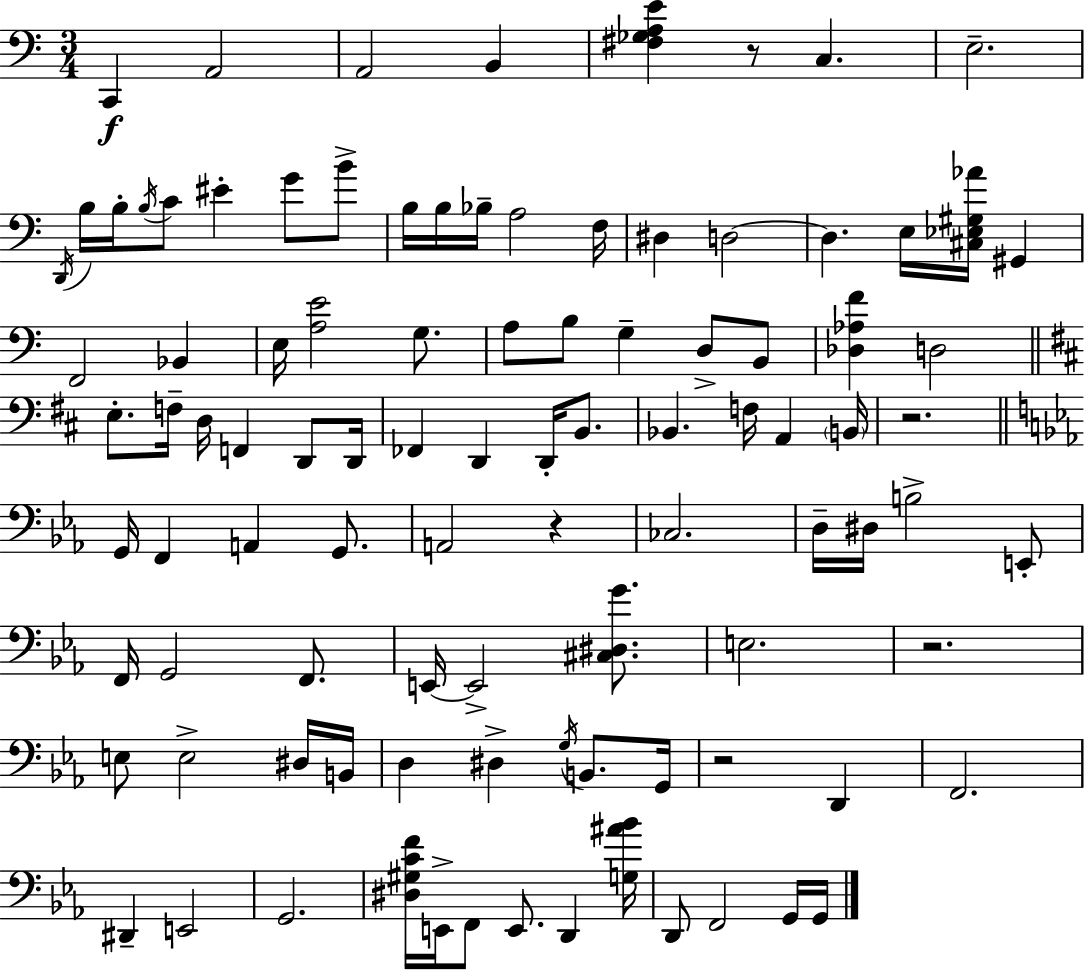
{
  \clef bass
  \numericTimeSignature
  \time 3/4
  \key c \major
  c,4\f a,2 | a,2 b,4 | <fis ges a e'>4 r8 c4. | e2.-- | \break \acciaccatura { d,16 } b16 b16-. \acciaccatura { b16 } c'8 eis'4-. g'8 b'8-> | b16 b16 bes16-- a2 f16 | dis4 d2~ | d4. e16 <cis ees gis aes'>16 gis,4 | \break f,2 bes,4 | e16 <a e'>2 g8. | a8 b8 g4-- d8-> b,8 | <des aes f'>4 d2 | \break \bar "||" \break \key b \minor e8.-. f16-- d16 f,4 d,8 d,16 | fes,4 d,4 d,16-. b,8. | bes,4. f16 a,4 \parenthesize b,16 | r2. | \break \bar "||" \break \key ees \major g,16 f,4 a,4 g,8. | a,2 r4 | ces2. | d16-- dis16 b2-> e,8-. | \break f,16 g,2 f,8. | e,16~ e,2-> <cis dis g'>8. | e2. | r2. | \break e8 e2-> dis16 b,16 | d4 dis4-> \acciaccatura { g16 } b,8. g,16 | r2 d,4 | f,2. | \break dis,4-- e,2 | g,2. | <dis gis c' f'>16 e,16-> f,8 e,8. d,4 <g ais' bes'>16 | d,8 f,2 g,16 g,16 | \break \bar "|."
}